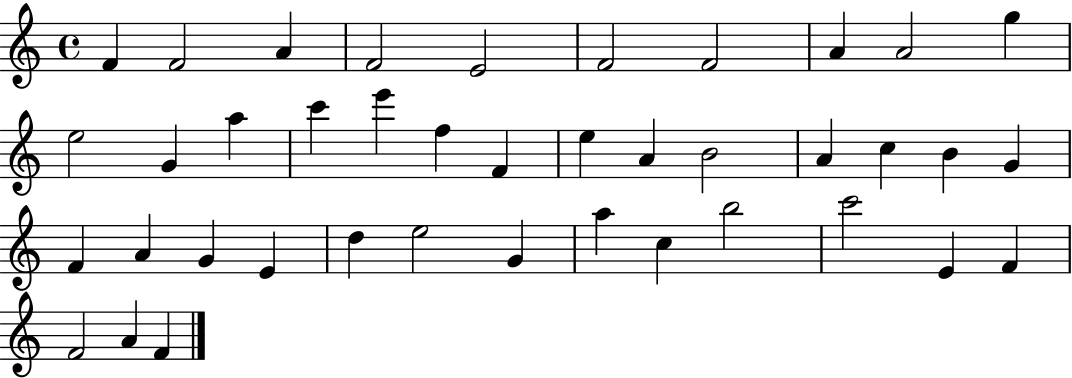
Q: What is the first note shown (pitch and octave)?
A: F4